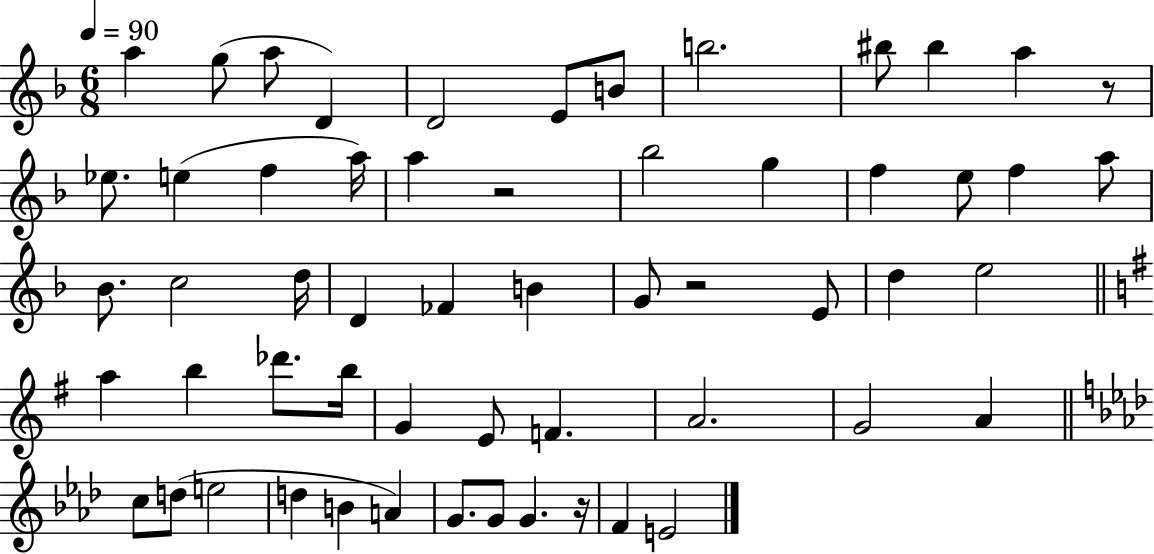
A5/q G5/e A5/e D4/q D4/h E4/e B4/e B5/h. B#5/e B#5/q A5/q R/e Eb5/e. E5/q F5/q A5/s A5/q R/h Bb5/h G5/q F5/q E5/e F5/q A5/e Bb4/e. C5/h D5/s D4/q Fb4/q B4/q G4/e R/h E4/e D5/q E5/h A5/q B5/q Db6/e. B5/s G4/q E4/e F4/q. A4/h. G4/h A4/q C5/e D5/e E5/h D5/q B4/q A4/q G4/e. G4/e G4/q. R/s F4/q E4/h